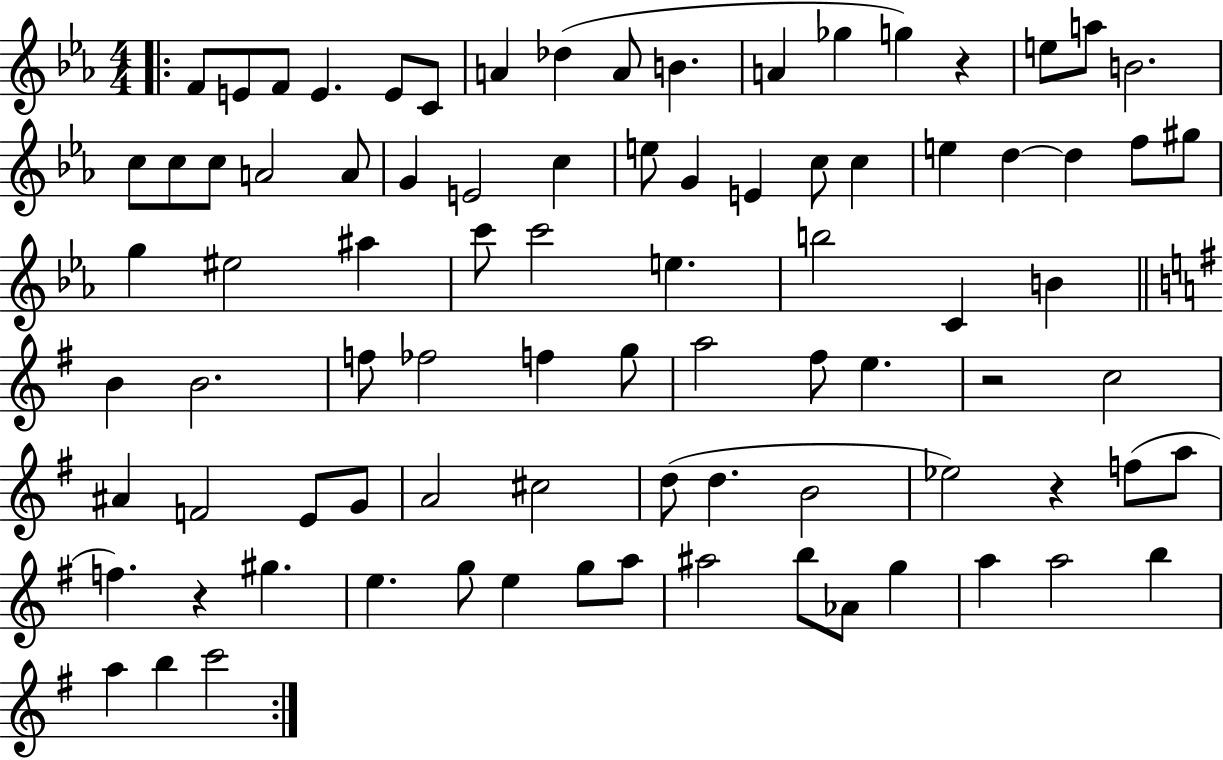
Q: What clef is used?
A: treble